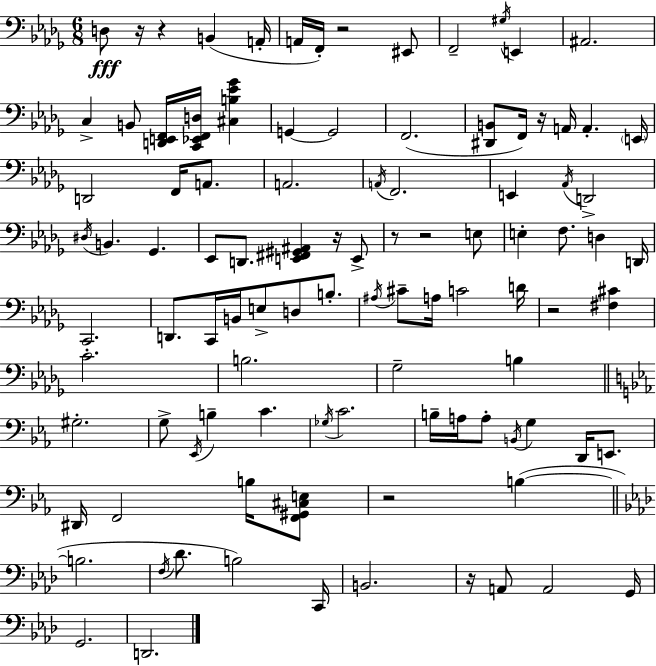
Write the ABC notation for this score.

X:1
T:
M:6/8
L:1/8
K:Bbm clef=bass
!fff!=D, z/2 z2 (=B,,2 .=A,,/2 | =A,,/2 .F,,/2) z4 ^E,, | !tenuto!F,,4 {/^G,/2} =E,,2 | ^A,,6 |
!accent!C,2 =B,, [=D,,=E,,F,,]/2 [C,,_E,,F,,=D,]/2 [^C,=B,_EG]2 | =G,,2- =G,,4 | (F,,6 | [^D,,=B,,] F,,/2) z/2 =A,,/2 .=A,,3 =E,,/2 |
=D,,4 F,,/2 =A,,3/2 | =A,,6 | {/=A,,/2} F,,6 | =E,,2 {/A,,/2} !accent!=D,,4 |
{/^D,/2} =B,,3 G,,3 | E,, =D,,3/2 [=E,,^F,,^G,,^A,,]2 z/2 !accent!=E,, | z z4 =E, | .=E,2 F,3/2 =D,2 =D,,/2 |
C,,6 | =D,,3/2 C,,/2 =B,,/2 !accent!=E, =D, .=B,3/2 | {/^A,/2} !tenuto!^C =A,/2 =C4 =D/2 | z4 [^F,^C]2 |
.C6 | =B,6 | !tenuto!G,4 =B,2 ||
K:Cm clef=bass
.^G,6 | !accent!G, {/E,,/2} !tenuto!=B,2 C3 | {/_G,/2} C6 | !tenuto!=B,/2 =A,/2 .=A, {/=B,,/2} G,2 D,,/2 =E,,3/2 |
^D,,/2 F,,4 =B,/2 [F,,^G,,^C,=E,] | z4 (=B,2- ||
K:Ab clef=bass
=B,6 | {/F,/2} D3/2 =B,4) C,,/2 | =B,,6 | z/2 =A,, =A,,4 G,,/2 |
G,,6 | =D,,6 |]